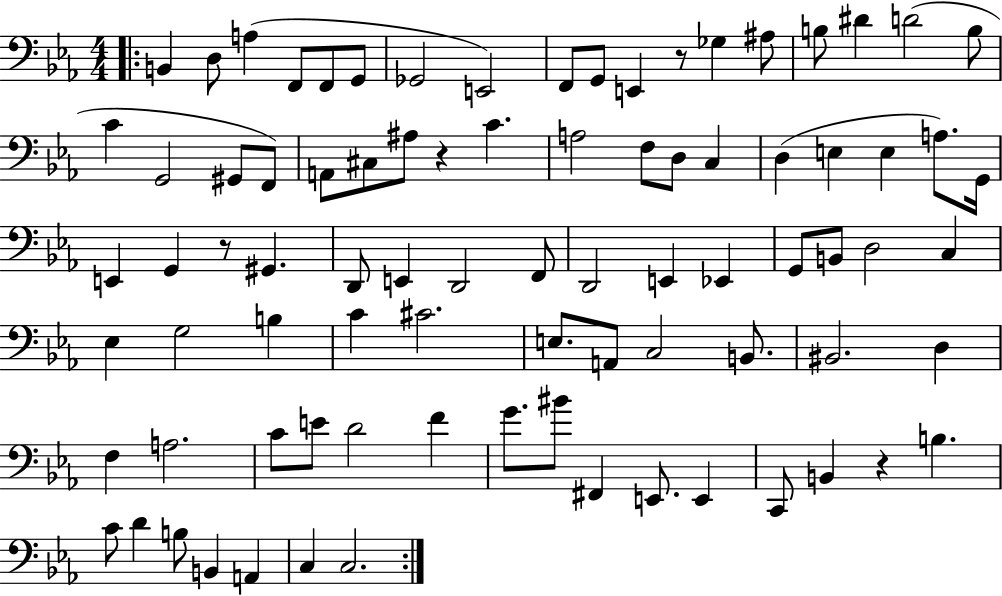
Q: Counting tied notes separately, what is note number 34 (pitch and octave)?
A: G2